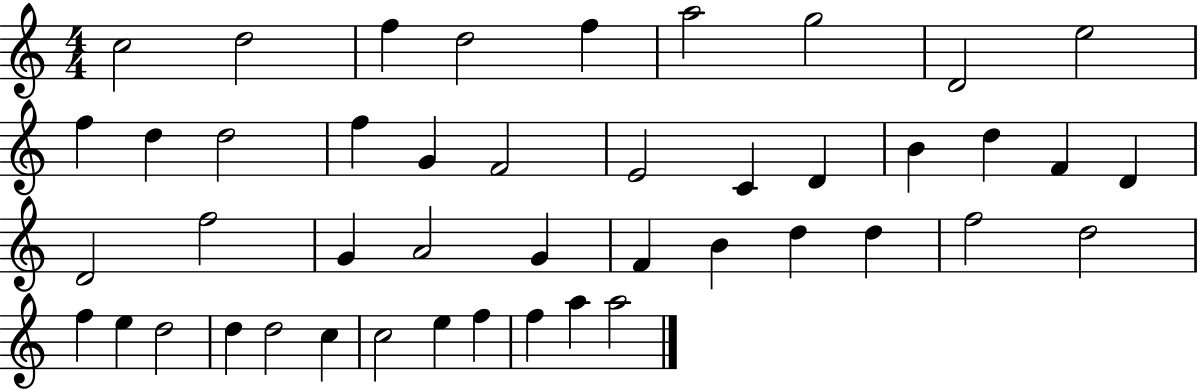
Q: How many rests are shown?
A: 0